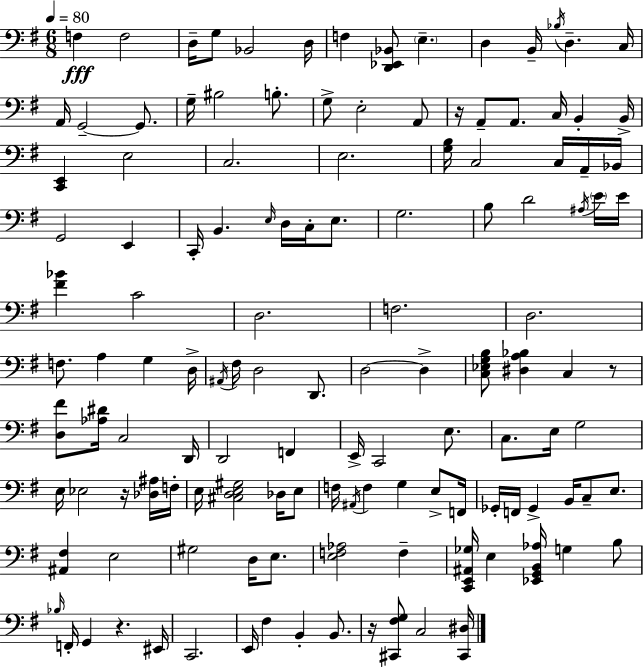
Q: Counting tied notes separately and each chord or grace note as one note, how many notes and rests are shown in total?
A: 130